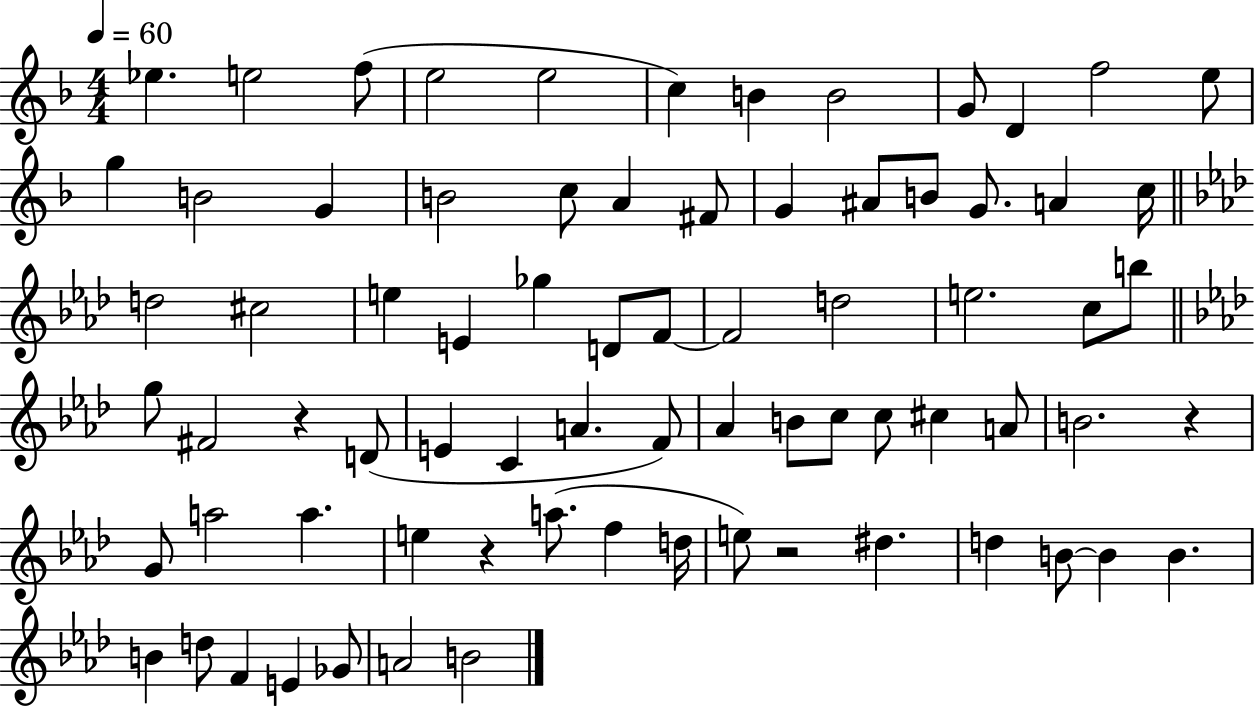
Eb5/q. E5/h F5/e E5/h E5/h C5/q B4/q B4/h G4/e D4/q F5/h E5/e G5/q B4/h G4/q B4/h C5/e A4/q F#4/e G4/q A#4/e B4/e G4/e. A4/q C5/s D5/h C#5/h E5/q E4/q Gb5/q D4/e F4/e F4/h D5/h E5/h. C5/e B5/e G5/e F#4/h R/q D4/e E4/q C4/q A4/q. F4/e Ab4/q B4/e C5/e C5/e C#5/q A4/e B4/h. R/q G4/e A5/h A5/q. E5/q R/q A5/e. F5/q D5/s E5/e R/h D#5/q. D5/q B4/e B4/q B4/q. B4/q D5/e F4/q E4/q Gb4/e A4/h B4/h